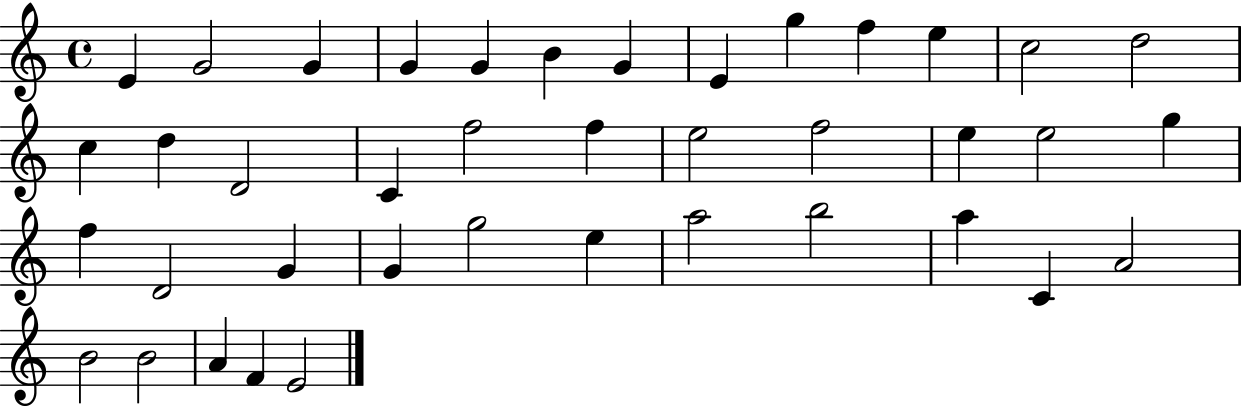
E4/q G4/h G4/q G4/q G4/q B4/q G4/q E4/q G5/q F5/q E5/q C5/h D5/h C5/q D5/q D4/h C4/q F5/h F5/q E5/h F5/h E5/q E5/h G5/q F5/q D4/h G4/q G4/q G5/h E5/q A5/h B5/h A5/q C4/q A4/h B4/h B4/h A4/q F4/q E4/h